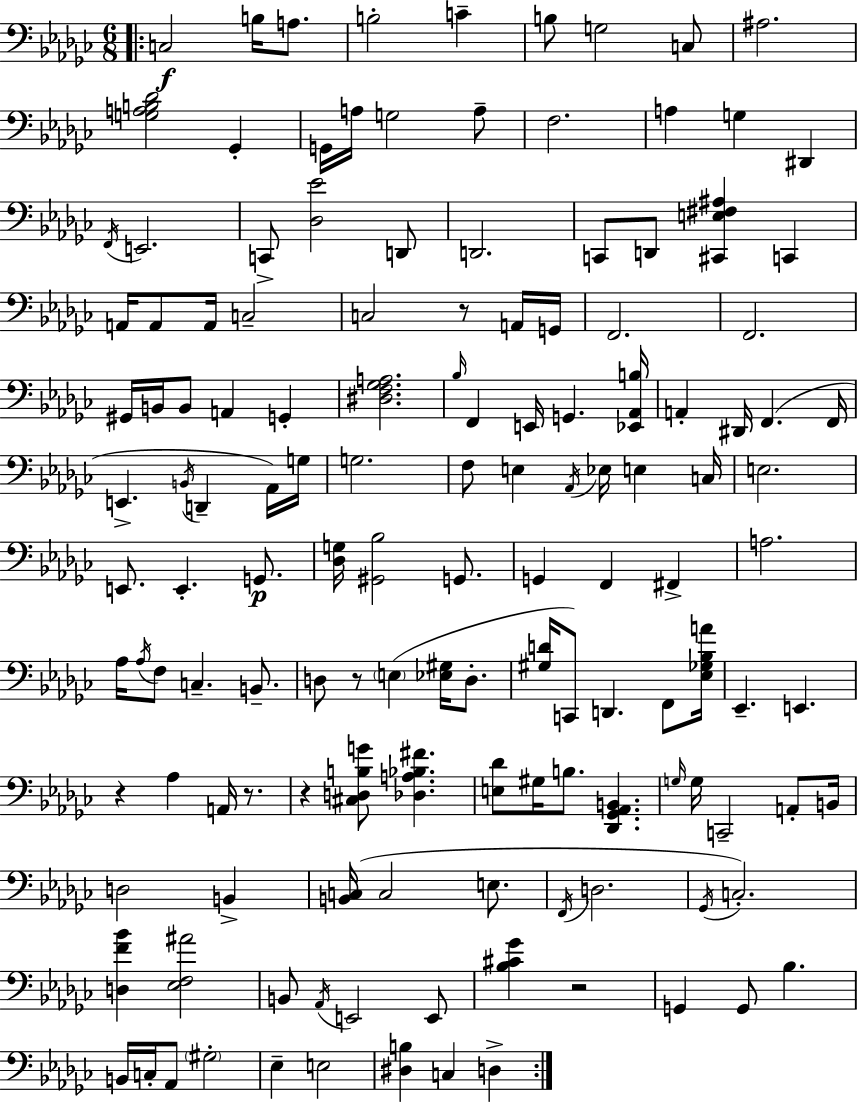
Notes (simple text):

C3/h B3/s A3/e. B3/h C4/q B3/e G3/h C3/e A#3/h. [G3,A3,B3,Db4]/h Gb2/q G2/s A3/s G3/h A3/e F3/h. A3/q G3/q D#2/q {F2/s} E2/h. C2/e [Db3,Eb4]/h D2/e D2/h. C2/e D2/e [C#2,E3,F#3,A#3]/q C2/q A2/s A2/e A2/s C3/h C3/h R/e A2/s G2/s F2/h. F2/h. G#2/s B2/s B2/e A2/q G2/q [D#3,F3,Gb3,A3]/h. {Bb3/s} F2/q E2/s G2/q. [Eb2,Ab2,B3]/s A2/q D#2/s F2/q. F2/s E2/q. {B2/s} D2/q Ab2/s G3/s G3/h. F3/e E3/q {Ab2/s} Eb3/s E3/q C3/s E3/h. E2/e. E2/q. G2/e. [Db3,G3]/s [G#2,Bb3]/h G2/e. G2/q F2/q F#2/q A3/h. Ab3/s {Ab3/s} F3/e C3/q. B2/e. D3/e R/e E3/q [Eb3,G#3]/s D3/e. [G#3,D4]/s C2/e D2/q. F2/e [Eb3,Gb3,Bb3,A4]/s Eb2/q. E2/q. R/q Ab3/q A2/s R/e. R/q [C#3,D3,B3,G4]/e [Db3,A3,Bb3,F#4]/q. [E3,Db4]/e G#3/s B3/e. [Db2,Gb2,Ab2,B2]/q. {G3/s} G3/s C2/h A2/e B2/s D3/h B2/q [B2,C3]/s C3/h E3/e. {F2/s} D3/h. {Gb2/s} C3/h. [D3,F4,Bb4]/q [Eb3,F3,A#4]/h B2/e {Ab2/s} E2/h E2/e [Bb3,C#4,Gb4]/q R/h G2/q G2/e Bb3/q. B2/s C3/s Ab2/e G#3/h Eb3/q E3/h [D#3,B3]/q C3/q D3/q